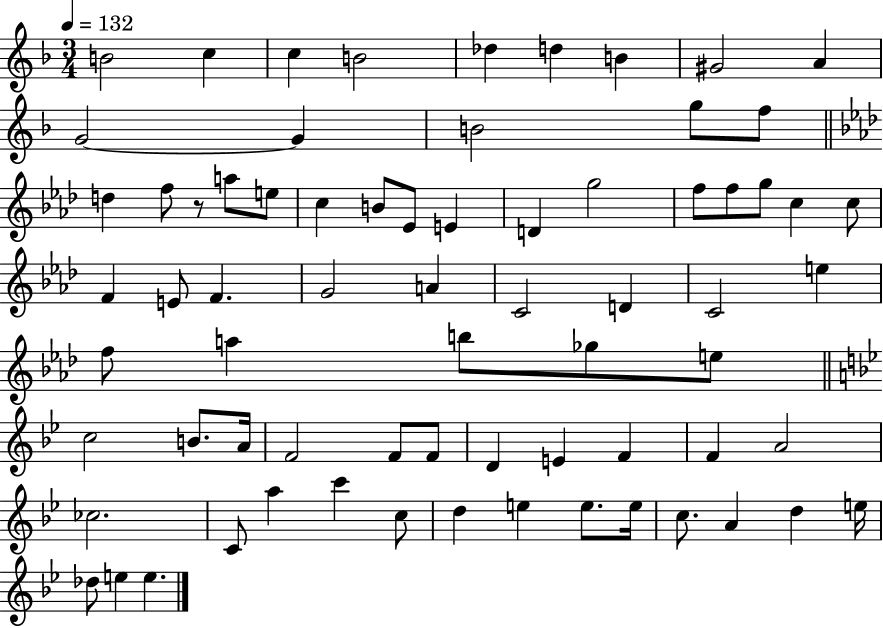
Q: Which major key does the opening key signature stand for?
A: F major